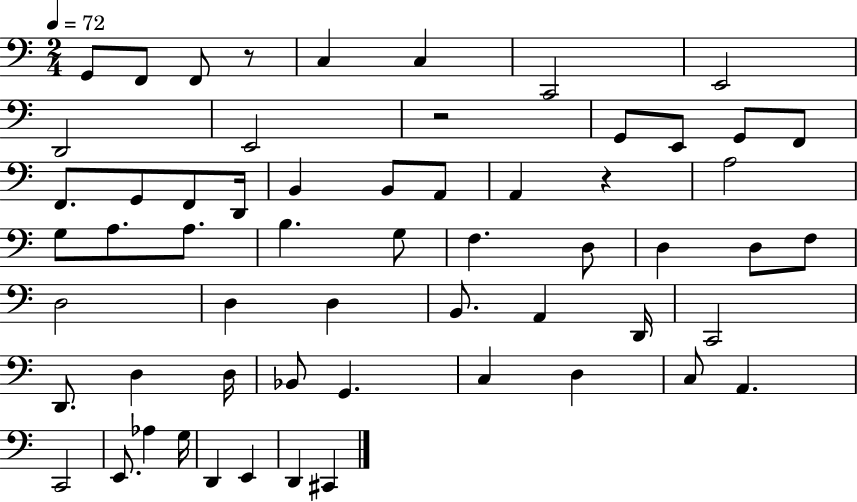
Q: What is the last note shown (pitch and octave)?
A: C#2